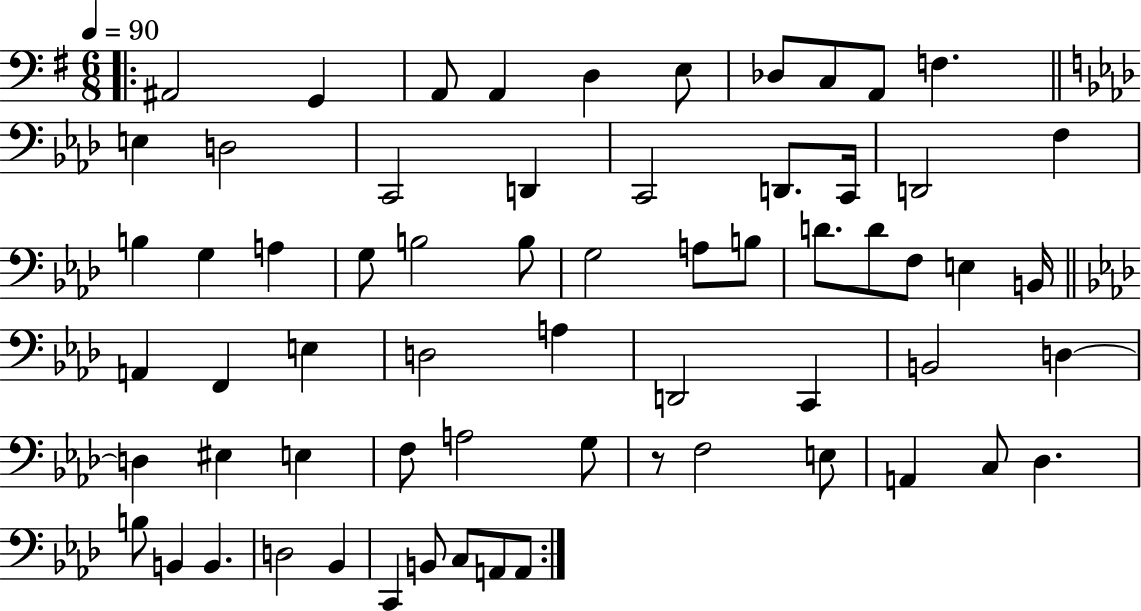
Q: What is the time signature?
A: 6/8